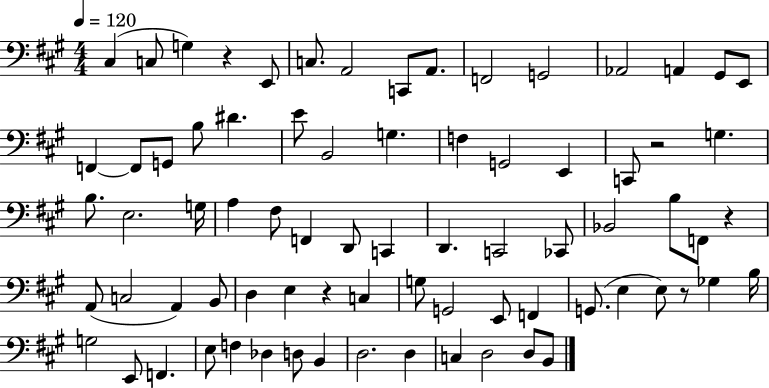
{
  \clef bass
  \numericTimeSignature
  \time 4/4
  \key a \major
  \tempo 4 = 120
  cis4( c8 g4) r4 e,8 | c8. a,2 c,8 a,8. | f,2 g,2 | aes,2 a,4 gis,8 e,8 | \break f,4~ f,8 g,8 b8 dis'4. | e'8 b,2 g4. | f4 g,2 e,4 | c,8 r2 g4. | \break b8. e2. g16 | a4 fis8 f,4 d,8 c,4 | d,4. c,2 ces,8 | bes,2 b8 f,8 r4 | \break a,8( c2 a,4) b,8 | d4 e4 r4 c4 | g8 g,2 e,8 f,4 | g,8.( e4 e8) r8 ges4 b16 | \break g2 e,8 f,4. | e8 f4 des4 d8 b,4 | d2. d4 | c4 d2 d8 b,8 | \break \bar "|."
}